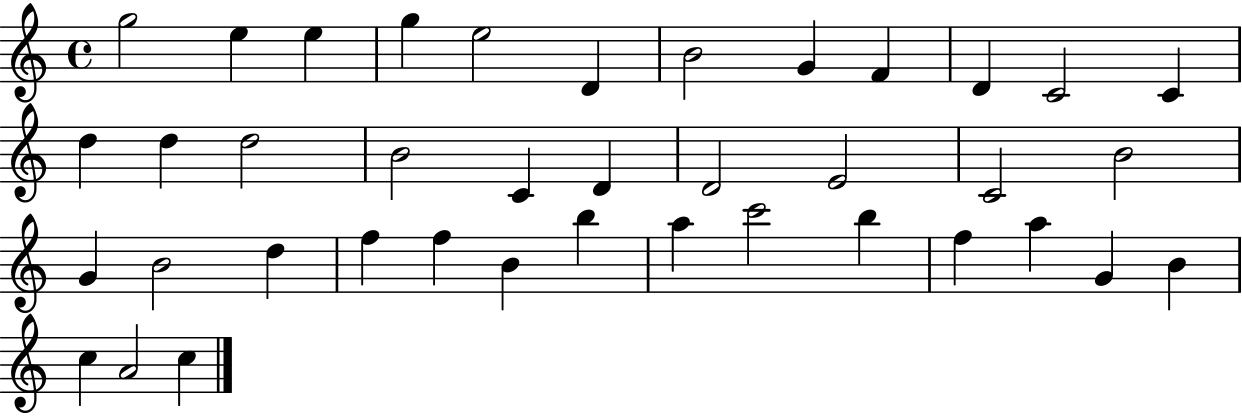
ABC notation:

X:1
T:
M:C
L:1/8
K:C
g4 e2 e2 | g2 e4 D2 | B4 G2 F2 | D2 C4 C2 |
d2 d2 d4 | B4 C2 D2 | D4 E4 | C4 B4 |
G2 B4 d2 | f2 f2 B2 b2 | a2 c'4 b2 | f2 a2 G2 B2 |
c2 A4 c2 |]